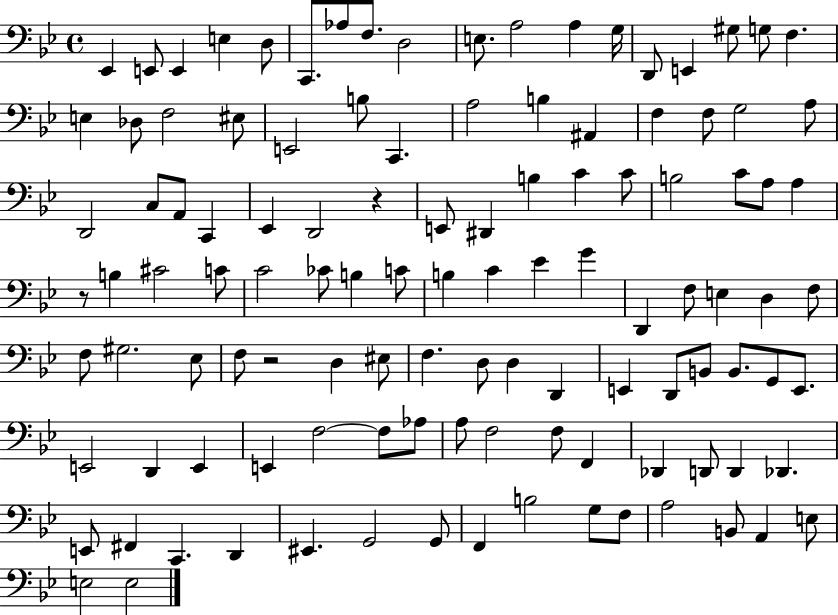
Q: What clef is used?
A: bass